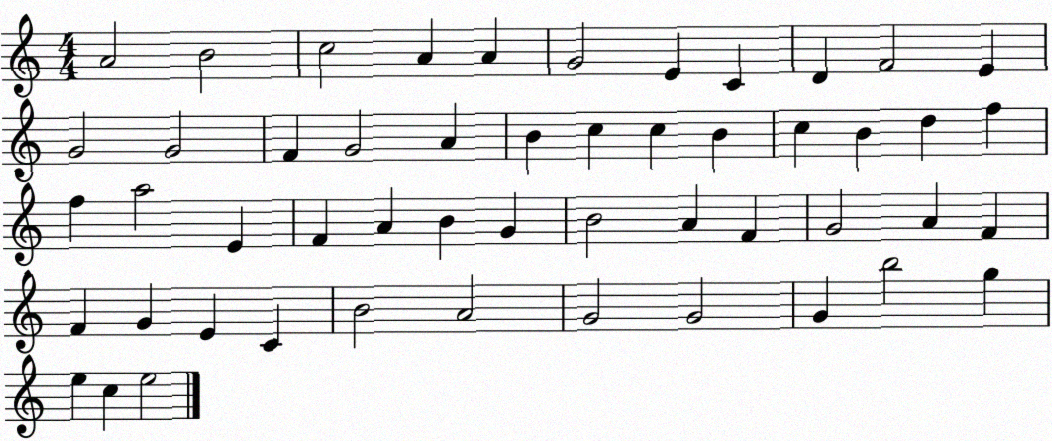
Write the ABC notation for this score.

X:1
T:
M:4/4
L:1/8
K:C
A4 B4 | c4 A2 A2 | G4 E2 C2 | D2 F4 E2 |
G4 G4 | F2 G4 A2 | B2 c2 c2 B2 | c2 B2 d2 f2 |
f2 a4 E2 | F2 A2 B2 G2 | B4 A2 F2 | G4 A2 F2 |
F2 G2 E2 C2 | B4 A4 | G4 G4 | G2 b4 g2 |
e2 c2 e4 |]